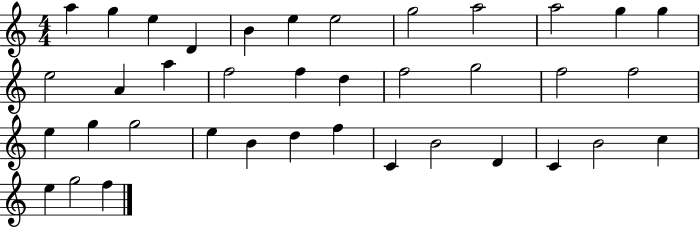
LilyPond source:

{
  \clef treble
  \numericTimeSignature
  \time 4/4
  \key c \major
  a''4 g''4 e''4 d'4 | b'4 e''4 e''2 | g''2 a''2 | a''2 g''4 g''4 | \break e''2 a'4 a''4 | f''2 f''4 d''4 | f''2 g''2 | f''2 f''2 | \break e''4 g''4 g''2 | e''4 b'4 d''4 f''4 | c'4 b'2 d'4 | c'4 b'2 c''4 | \break e''4 g''2 f''4 | \bar "|."
}